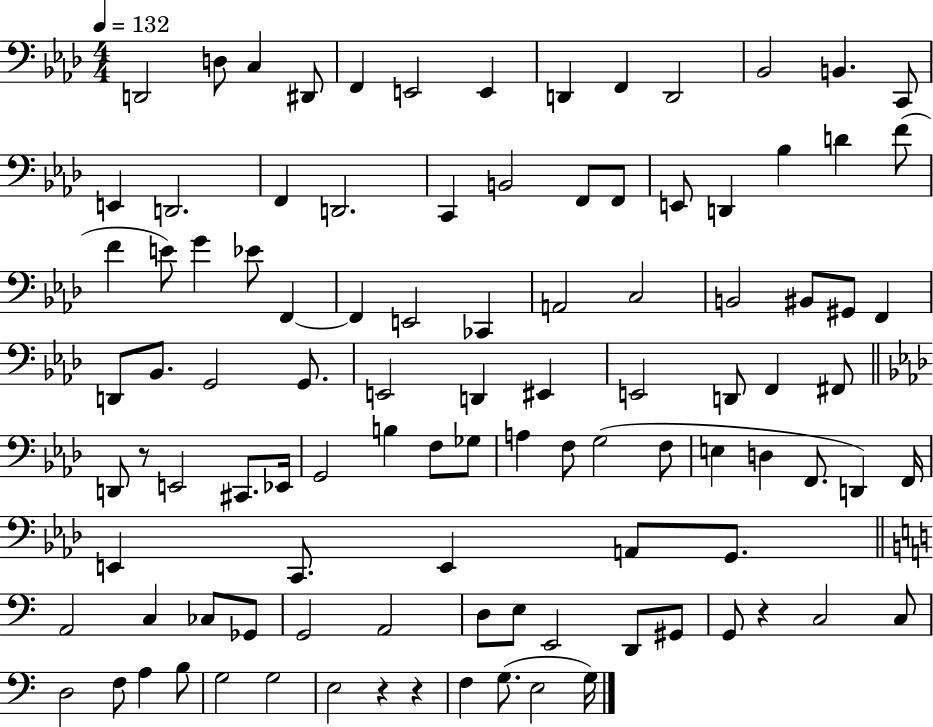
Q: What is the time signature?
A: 4/4